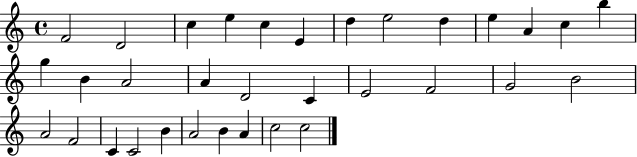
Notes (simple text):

F4/h D4/h C5/q E5/q C5/q E4/q D5/q E5/h D5/q E5/q A4/q C5/q B5/q G5/q B4/q A4/h A4/q D4/h C4/q E4/h F4/h G4/h B4/h A4/h F4/h C4/q C4/h B4/q A4/h B4/q A4/q C5/h C5/h